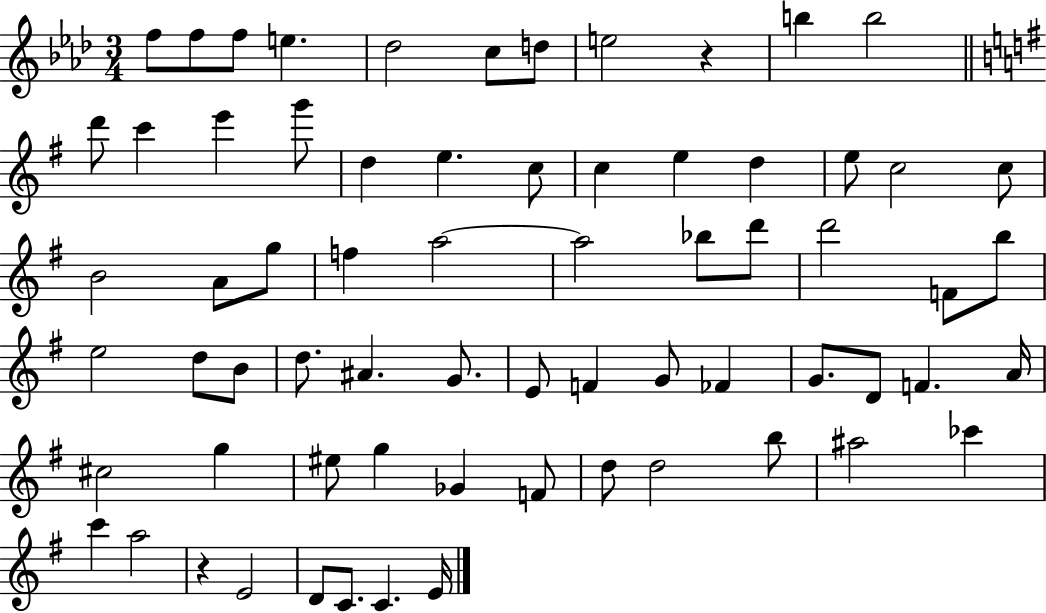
{
  \clef treble
  \numericTimeSignature
  \time 3/4
  \key aes \major
  f''8 f''8 f''8 e''4. | des''2 c''8 d''8 | e''2 r4 | b''4 b''2 | \break \bar "||" \break \key g \major d'''8 c'''4 e'''4 g'''8 | d''4 e''4. c''8 | c''4 e''4 d''4 | e''8 c''2 c''8 | \break b'2 a'8 g''8 | f''4 a''2~ | a''2 bes''8 d'''8 | d'''2 f'8 b''8 | \break e''2 d''8 b'8 | d''8. ais'4. g'8. | e'8 f'4 g'8 fes'4 | g'8. d'8 f'4. a'16 | \break cis''2 g''4 | eis''8 g''4 ges'4 f'8 | d''8 d''2 b''8 | ais''2 ces'''4 | \break c'''4 a''2 | r4 e'2 | d'8 c'8. c'4. e'16 | \bar "|."
}